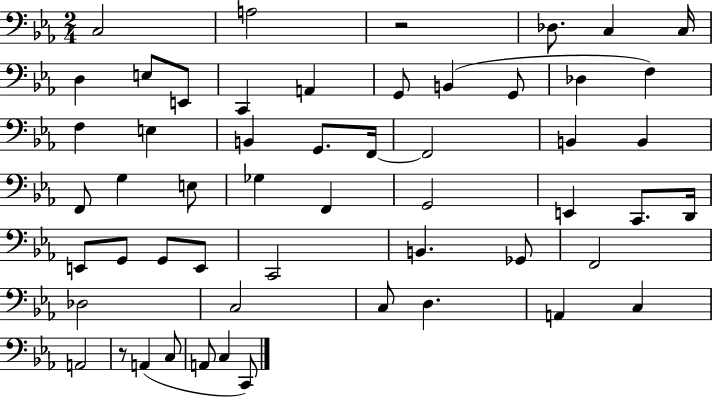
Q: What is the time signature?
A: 2/4